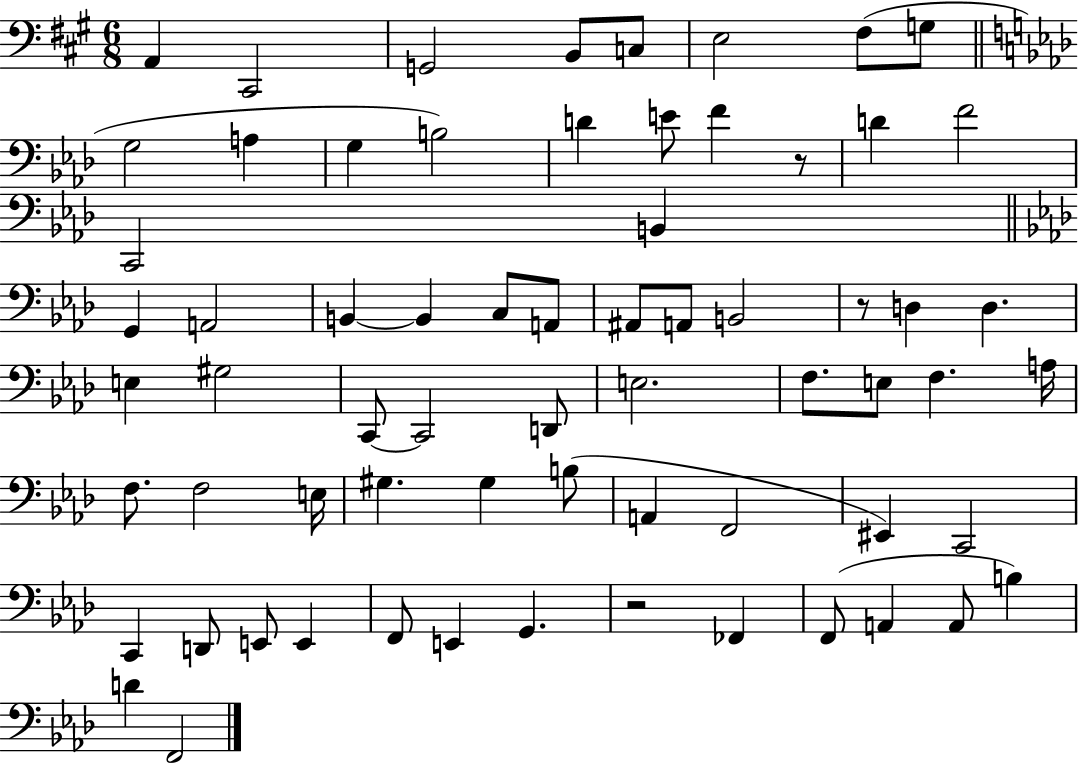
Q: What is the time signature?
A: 6/8